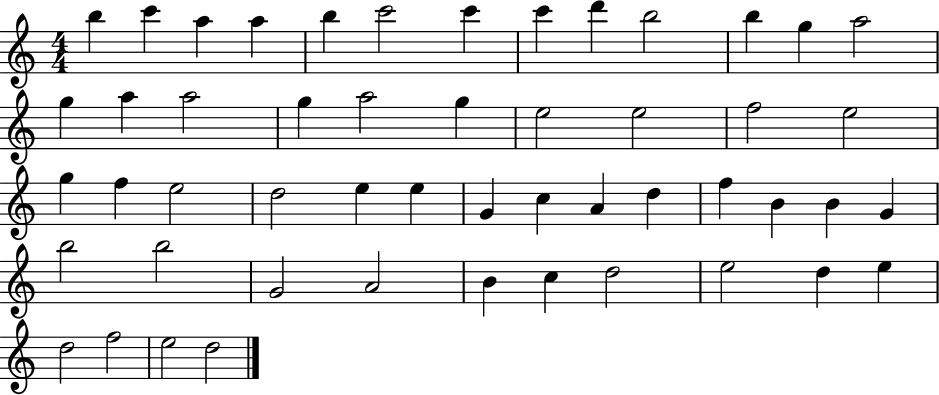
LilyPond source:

{
  \clef treble
  \numericTimeSignature
  \time 4/4
  \key c \major
  b''4 c'''4 a''4 a''4 | b''4 c'''2 c'''4 | c'''4 d'''4 b''2 | b''4 g''4 a''2 | \break g''4 a''4 a''2 | g''4 a''2 g''4 | e''2 e''2 | f''2 e''2 | \break g''4 f''4 e''2 | d''2 e''4 e''4 | g'4 c''4 a'4 d''4 | f''4 b'4 b'4 g'4 | \break b''2 b''2 | g'2 a'2 | b'4 c''4 d''2 | e''2 d''4 e''4 | \break d''2 f''2 | e''2 d''2 | \bar "|."
}